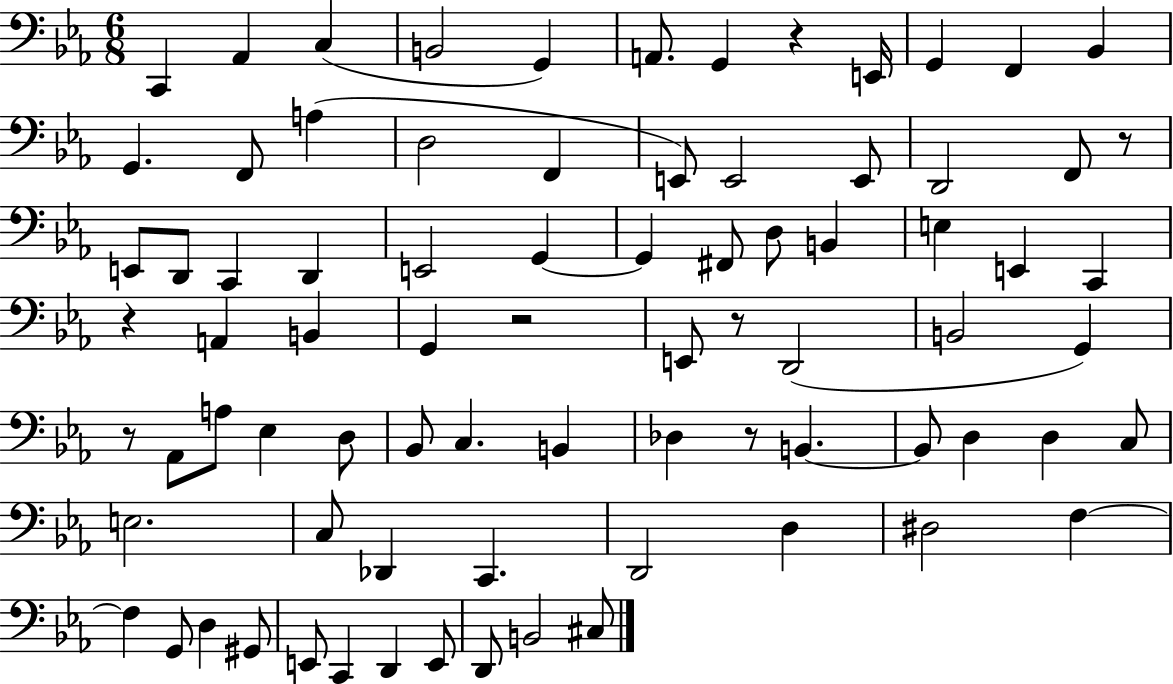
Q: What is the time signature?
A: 6/8